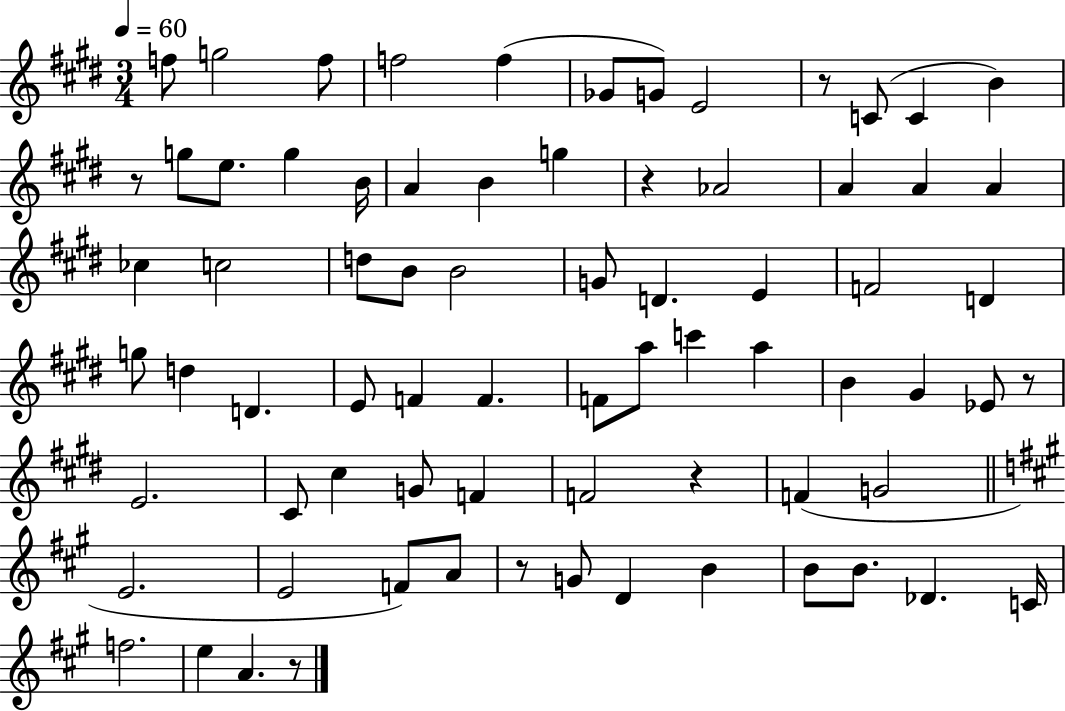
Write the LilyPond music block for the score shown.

{
  \clef treble
  \numericTimeSignature
  \time 3/4
  \key e \major
  \tempo 4 = 60
  f''8 g''2 f''8 | f''2 f''4( | ges'8 g'8) e'2 | r8 c'8( c'4 b'4) | \break r8 g''8 e''8. g''4 b'16 | a'4 b'4 g''4 | r4 aes'2 | a'4 a'4 a'4 | \break ces''4 c''2 | d''8 b'8 b'2 | g'8 d'4. e'4 | f'2 d'4 | \break g''8 d''4 d'4. | e'8 f'4 f'4. | f'8 a''8 c'''4 a''4 | b'4 gis'4 ees'8 r8 | \break e'2. | cis'8 cis''4 g'8 f'4 | f'2 r4 | f'4( g'2 | \break \bar "||" \break \key a \major e'2. | e'2 f'8) a'8 | r8 g'8 d'4 b'4 | b'8 b'8. des'4. c'16 | \break f''2. | e''4 a'4. r8 | \bar "|."
}